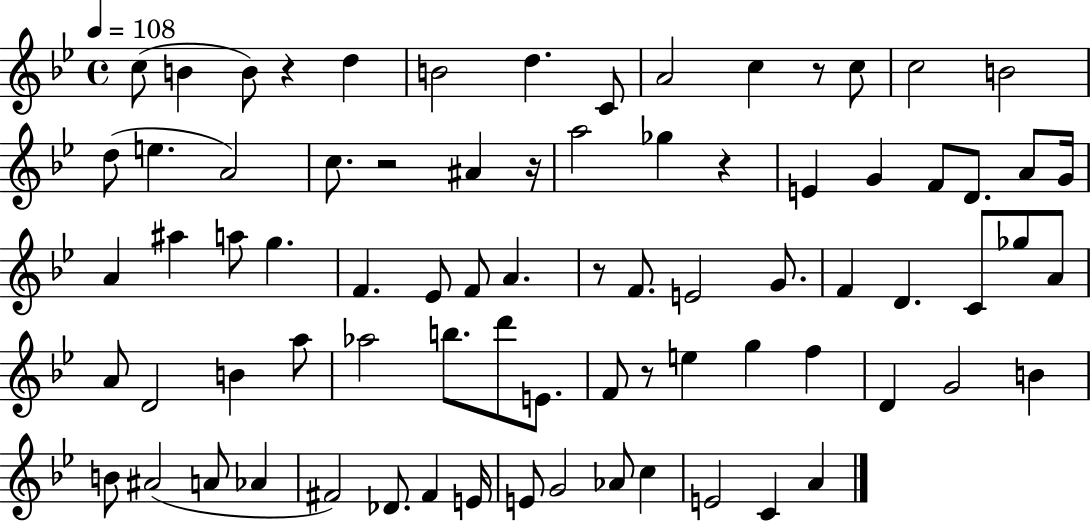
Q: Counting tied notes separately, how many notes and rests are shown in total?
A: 78